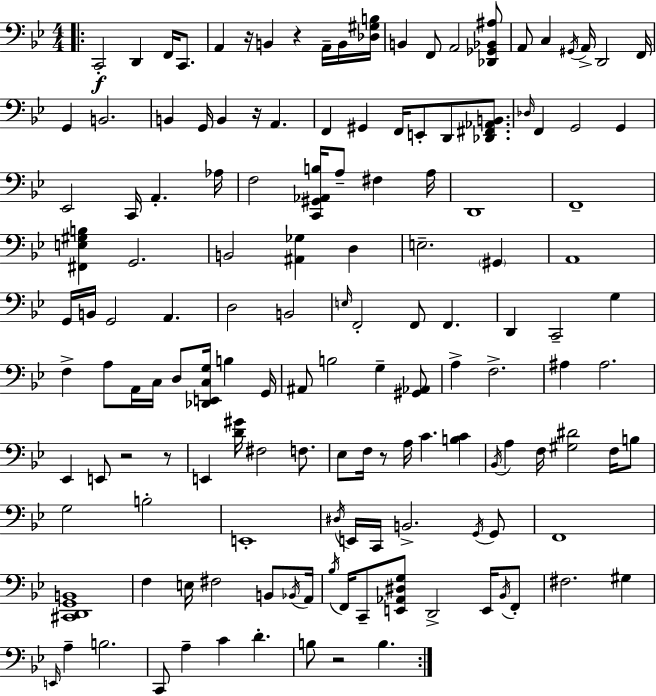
{
  \clef bass
  \numericTimeSignature
  \time 4/4
  \key g \minor
  \repeat volta 2 { \bar ".|:" c,2-.\f d,4 f,16 c,8. | a,4 r16 b,4 r4 a,16-- b,16 <des gis b>16 | b,4 f,8 a,2 <des, ges, bes, ais>8 | a,8 c4 \acciaccatura { gis,16 } a,16-> d,2 f,16 | \break g,4 b,2. | b,4 g,16 b,4 r16 a,4. | f,4 gis,4 f,16 e,8-. d,8 <des, fis, aes, b,>8. | \grace { des16 } f,4 g,2 g,4 | \break ees,2 c,16 a,4.-. aes16 | f2 <c, gis, aes, b>16 a8-- fis4 a16 | d,1 | f,1-- | \break <fis, e gis b>4 g,2. | b,2 <ais, ges>4 d4 | e2.-- \parenthesize gis,4 | a,1 | \break g,16 b,16 g,2 a,4. | d2 b,2 | \grace { e16 } f,2-. f,8 f,4. | d,4 c,2-- g4 | \break f4-> a8 a,16 c16 d8 <des, e, c g>16 b4 g,16 | ais,8 b2 g4-- <gis, aes,>8 | a4-> f2.-> | ais4 ais2. | \break ees,4 e,8 r2 r8 | e,4 <d' gis'>16 fis2 f8. | ees8 f16 r8 a16 c'4. <b c'>4 | \acciaccatura { bes,16 } a4 f16 <gis dis'>2 f16 b8 | \break g2 b2-. | e,1-. | \acciaccatura { dis16 } e,16 c,16 b,2.-> \acciaccatura { g,16 } g,8 | f,1 | \break <cis, d, g, b,>1 | f4 e16 fis2 b,8 \acciaccatura { bes,16 } a,16 | \acciaccatura { bes16 } f,16 c,8-- <e, aes, dis g>8 d,2-> e,16 \acciaccatura { bes,16 } f,8-. | fis2. gis4 | \break \grace { e,16 } a4-- b2. | c,8 a4-- c'4 d'4.-. | b8 r2 b4. | }
}